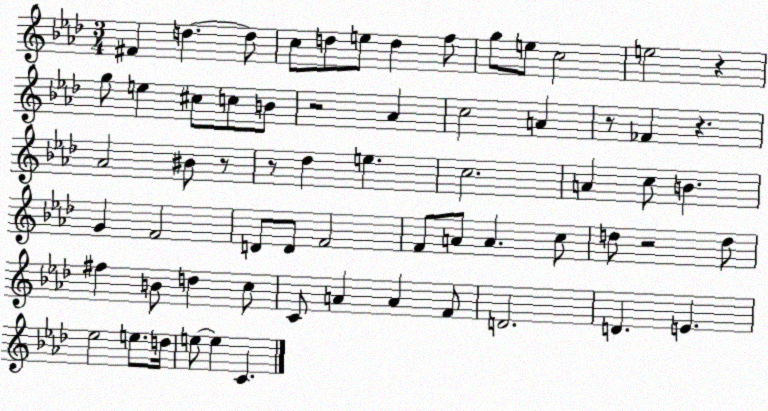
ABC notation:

X:1
T:
M:3/4
L:1/8
K:Ab
^F2 =d3- =d | c =d =e =d2 f | g =e c4 | =e4 z2 |
g =e2 ^c =c =B | z4 A2 | c4 =A2 | z _F2 z3 |
A4 ^B z | z d2 =e3 | c6 | =A2 c =B3 |
G2 F4 | =D =D F4 | F =A =A3 c | =d z4 =d |
^f2 =B =d2 c | C =A2 =A2 F | =D6 | =D3 =E3 |
e4 =e3/2 =d/2 | =e- =e2 C3 |]